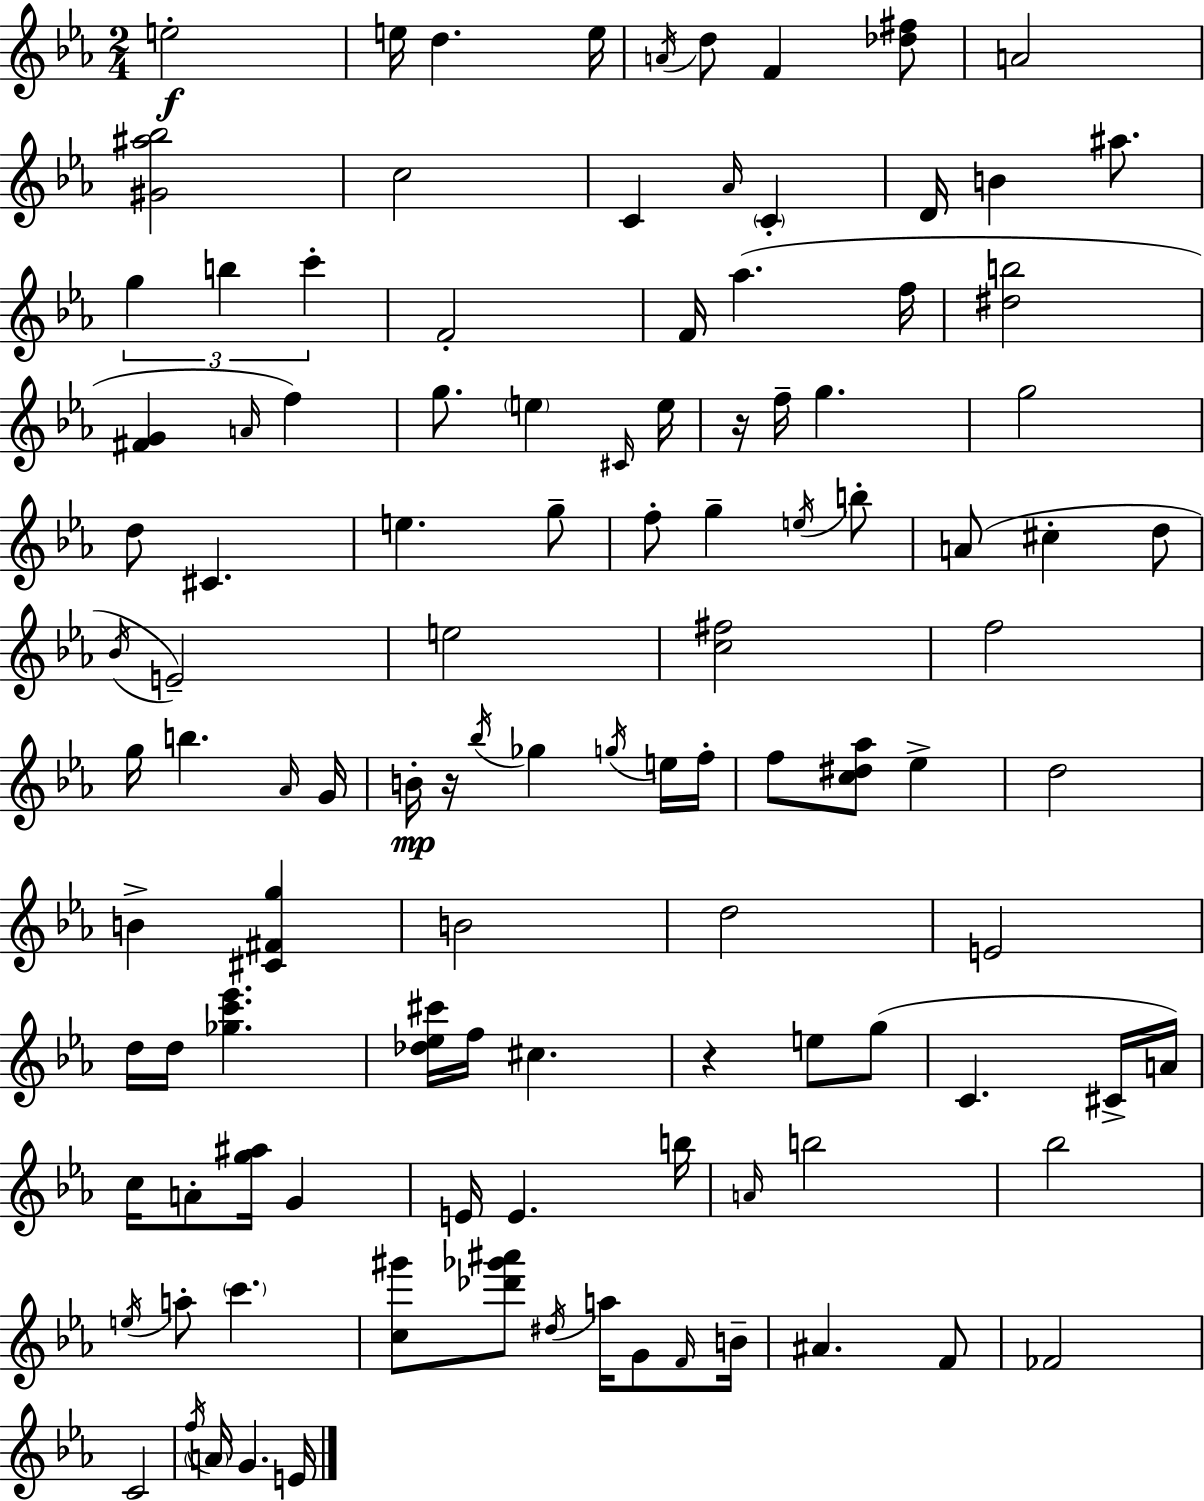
{
  \clef treble
  \numericTimeSignature
  \time 2/4
  \key c \minor
  e''2-.\f | e''16 d''4. e''16 | \acciaccatura { a'16 } d''8 f'4 <des'' fis''>8 | a'2 | \break <gis' ais'' bes''>2 | c''2 | c'4 \grace { aes'16 } \parenthesize c'4-. | d'16 b'4 ais''8. | \break \tuplet 3/2 { g''4 b''4 c'''4-. } | f'2-. | f'16 aes''4.( f''16 | <dis'' b''>2 | \break <fis' g'>4 \grace { a'16 } f''4) | g''8. \parenthesize e''4 \grace { cis'16 } e''16 | r16 f''16-- g''4. | g''2 | \break d''8 cis'4. | e''4. g''8-- | f''8-. g''4-- \acciaccatura { e''16 } b''8-. | a'8( cis''4-. d''8 | \break \acciaccatura { bes'16 }) e'2-- | e''2 | <c'' fis''>2 | f''2 | \break g''16 b''4. \grace { aes'16 } g'16 | b'16-.\mp r16 \acciaccatura { bes''16 } ges''4 \acciaccatura { g''16 } e''16 f''16-. | f''8 <c'' dis'' aes''>8 ees''4-> | d''2 | \break b'4-> <cis' fis' g''>4 | b'2 | d''2 | e'2 | \break d''16 d''16 <ges'' c''' ees'''>4. | <des'' ees'' cis'''>16 f''16 cis''4. | r4 e''8 g''8( | c'4. cis'16-> a'16) | \break c''16 a'8-. <g'' ais''>16 g'4 | e'16 e'4. b''16 | \grace { a'16 } b''2 | bes''2 | \break \acciaccatura { e''16 } a''8-. \parenthesize c'''4. | <c'' gis'''>8 <des''' ges''' ais'''>8 \acciaccatura { dis''16 } a''16 g'8 \grace { f'16 } b'16-- | ais'4. f'8 | fes'2 | \break c'2 | \acciaccatura { f''16 } \parenthesize a'16 g'4. e'16 | \bar "|."
}